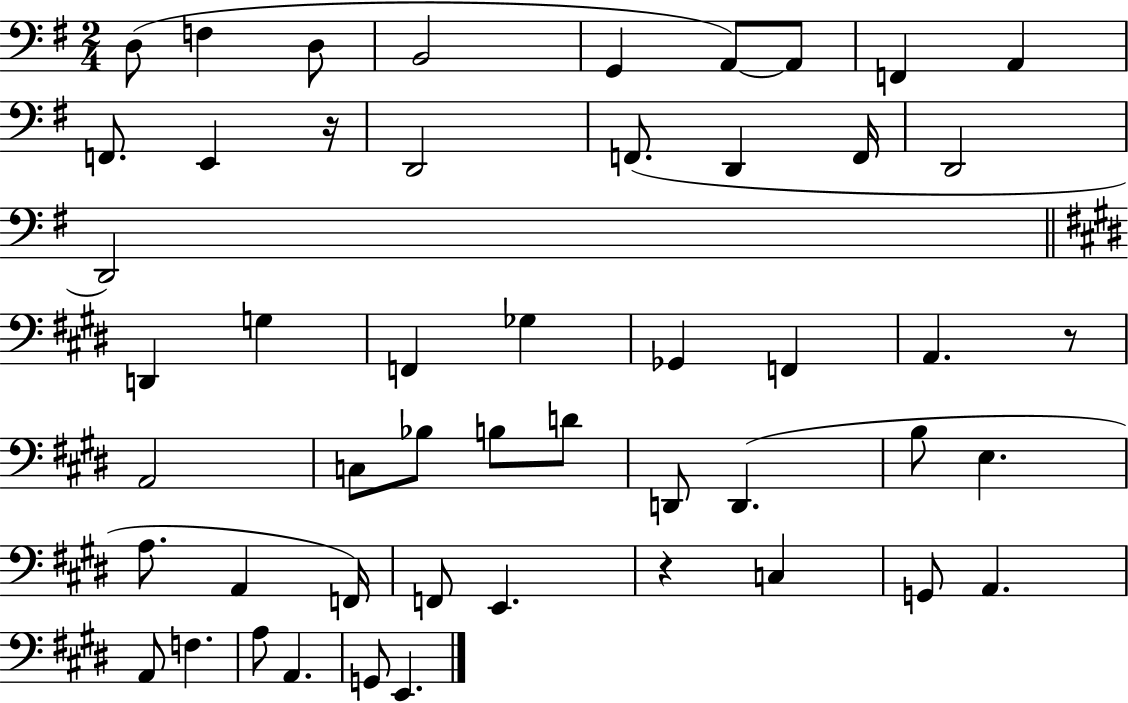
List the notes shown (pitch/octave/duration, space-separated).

D3/e F3/q D3/e B2/h G2/q A2/e A2/e F2/q A2/q F2/e. E2/q R/s D2/h F2/e. D2/q F2/s D2/h D2/h D2/q G3/q F2/q Gb3/q Gb2/q F2/q A2/q. R/e A2/h C3/e Bb3/e B3/e D4/e D2/e D2/q. B3/e E3/q. A3/e. A2/q F2/s F2/e E2/q. R/q C3/q G2/e A2/q. A2/e F3/q. A3/e A2/q. G2/e E2/q.